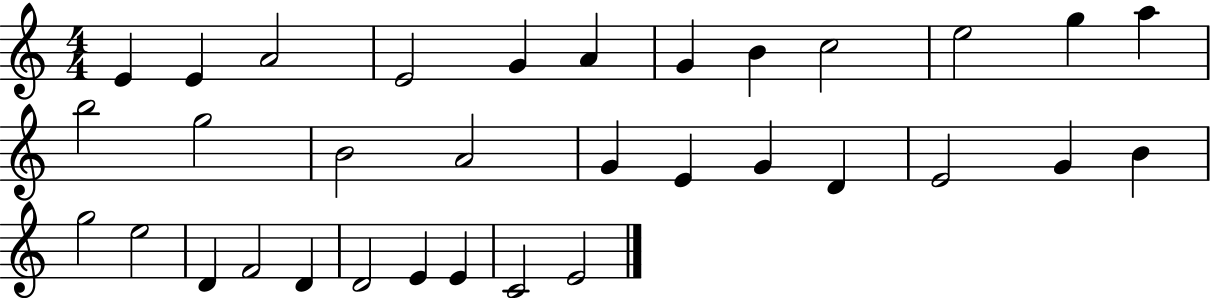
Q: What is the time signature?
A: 4/4